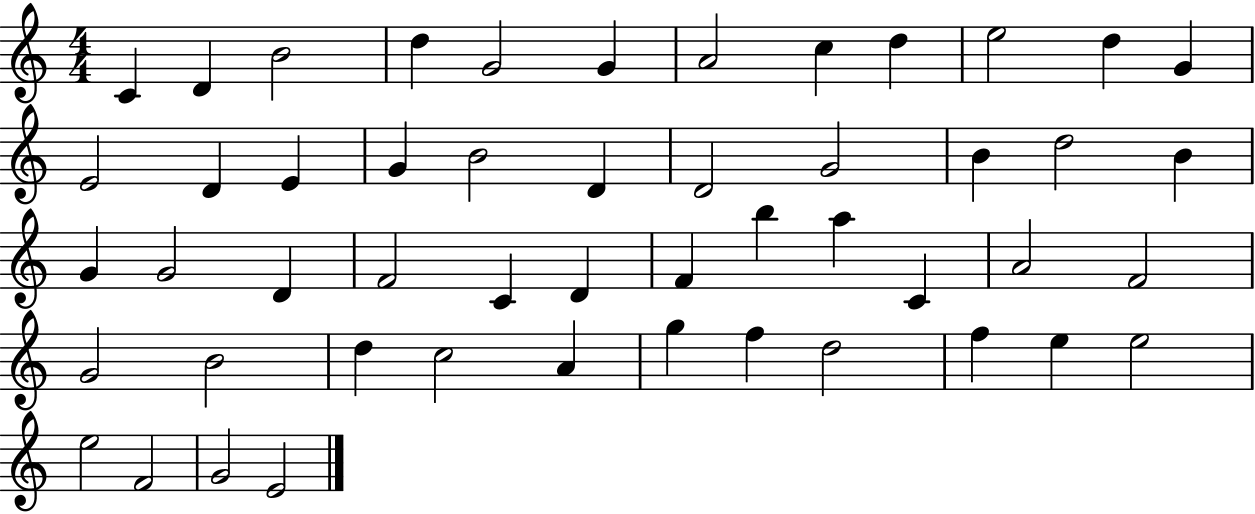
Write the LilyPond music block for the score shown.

{
  \clef treble
  \numericTimeSignature
  \time 4/4
  \key c \major
  c'4 d'4 b'2 | d''4 g'2 g'4 | a'2 c''4 d''4 | e''2 d''4 g'4 | \break e'2 d'4 e'4 | g'4 b'2 d'4 | d'2 g'2 | b'4 d''2 b'4 | \break g'4 g'2 d'4 | f'2 c'4 d'4 | f'4 b''4 a''4 c'4 | a'2 f'2 | \break g'2 b'2 | d''4 c''2 a'4 | g''4 f''4 d''2 | f''4 e''4 e''2 | \break e''2 f'2 | g'2 e'2 | \bar "|."
}